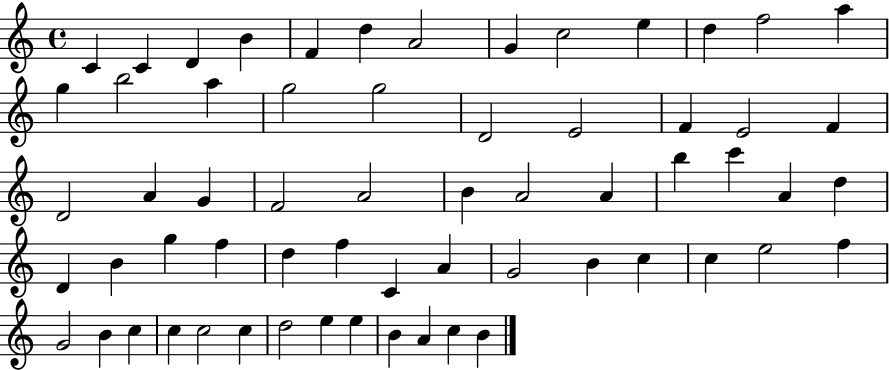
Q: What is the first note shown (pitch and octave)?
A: C4